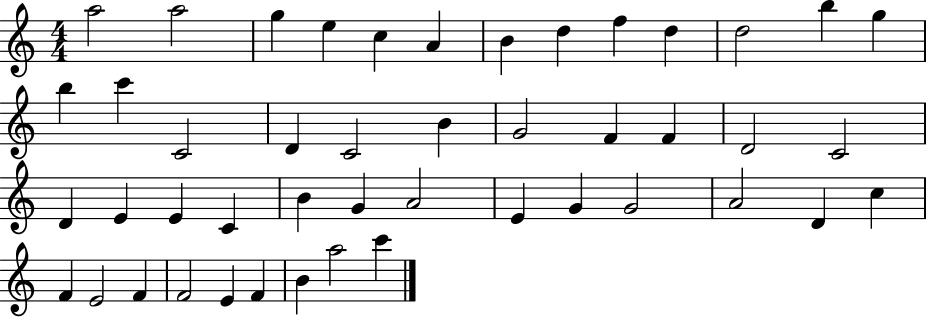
{
  \clef treble
  \numericTimeSignature
  \time 4/4
  \key c \major
  a''2 a''2 | g''4 e''4 c''4 a'4 | b'4 d''4 f''4 d''4 | d''2 b''4 g''4 | \break b''4 c'''4 c'2 | d'4 c'2 b'4 | g'2 f'4 f'4 | d'2 c'2 | \break d'4 e'4 e'4 c'4 | b'4 g'4 a'2 | e'4 g'4 g'2 | a'2 d'4 c''4 | \break f'4 e'2 f'4 | f'2 e'4 f'4 | b'4 a''2 c'''4 | \bar "|."
}